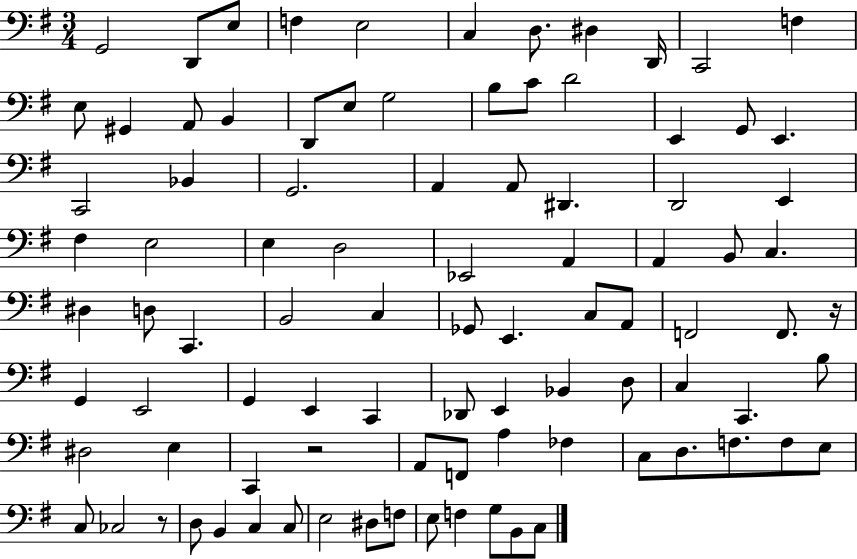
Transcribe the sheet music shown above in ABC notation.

X:1
T:
M:3/4
L:1/8
K:G clef=bass
G,,4 D,, E, | =F,2 E,4 | C,2 D,3/2 ^D,2 =D,,/2 | C,,4 =F,2 |
E, ^G,,2 A,, B,,2 | D,, E, G,4 | B, C D4 | E,,2 G,, E,,3 |
C,,4 _B,,2 | G,,6 | A,,2 A,, ^D,,3 | D,,4 E,,2 |
F,2 E,4 | E,2 D,4 | _E,,4 A,,2 | A,,2 B,, C,3 |
^D,2 =D, C,,3 | B,,4 C,2 | _G,, E,,3 C, A,, | =F,,4 =F,,3/2 z/2 |
G,,2 E,,4 | G,,2 E,,2 C,,2 | _D,, E,,2 _B,,2 =D, | C,2 C,,3 B, |
^D,4 E,2 | C,,2 z4 | A,, =F,, A,2 _F,2 | C, D,3/2 =F,3/2 =F, E, |
C, _C,4 z | D, B,,2 C,2 C, | E,4 ^D, =F, | E, =F,2 G, B,, C, |]